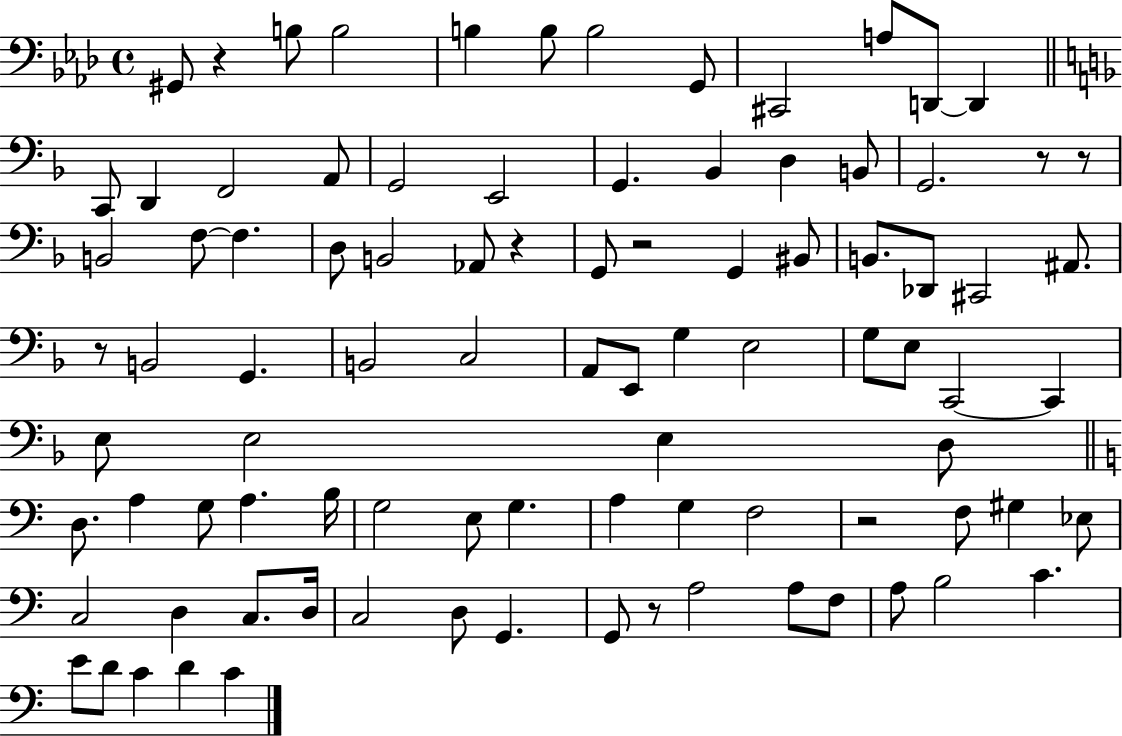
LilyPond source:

{
  \clef bass
  \time 4/4
  \defaultTimeSignature
  \key aes \major
  gis,8 r4 b8 b2 | b4 b8 b2 g,8 | cis,2 a8 d,8~ d,4 | \bar "||" \break \key f \major c,8 d,4 f,2 a,8 | g,2 e,2 | g,4. bes,4 d4 b,8 | g,2. r8 r8 | \break b,2 f8~ f4. | d8 b,2 aes,8 r4 | g,8 r2 g,4 bis,8 | b,8. des,8 cis,2 ais,8. | \break r8 b,2 g,4. | b,2 c2 | a,8 e,8 g4 e2 | g8 e8 c,2~ c,4 | \break e8 e2 e4 d8 | \bar "||" \break \key c \major d8. a4 g8 a4. b16 | g2 e8 g4. | a4 g4 f2 | r2 f8 gis4 ees8 | \break c2 d4 c8. d16 | c2 d8 g,4. | g,8 r8 a2 a8 f8 | a8 b2 c'4. | \break e'8 d'8 c'4 d'4 c'4 | \bar "|."
}